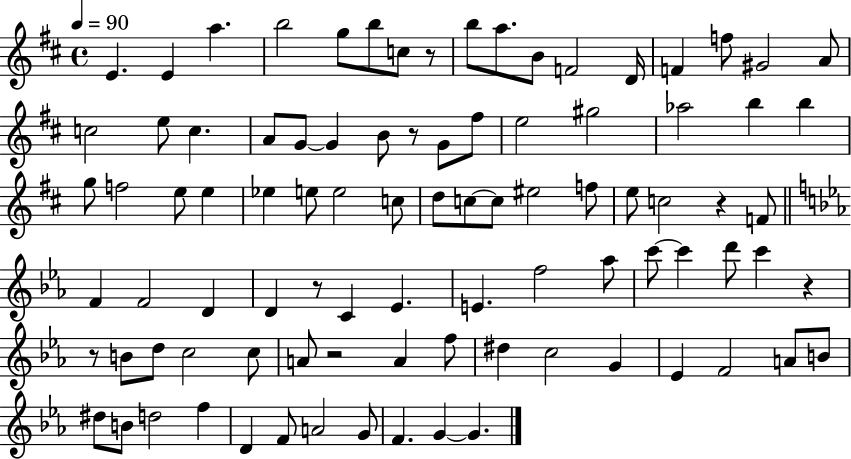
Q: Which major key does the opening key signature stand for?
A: D major